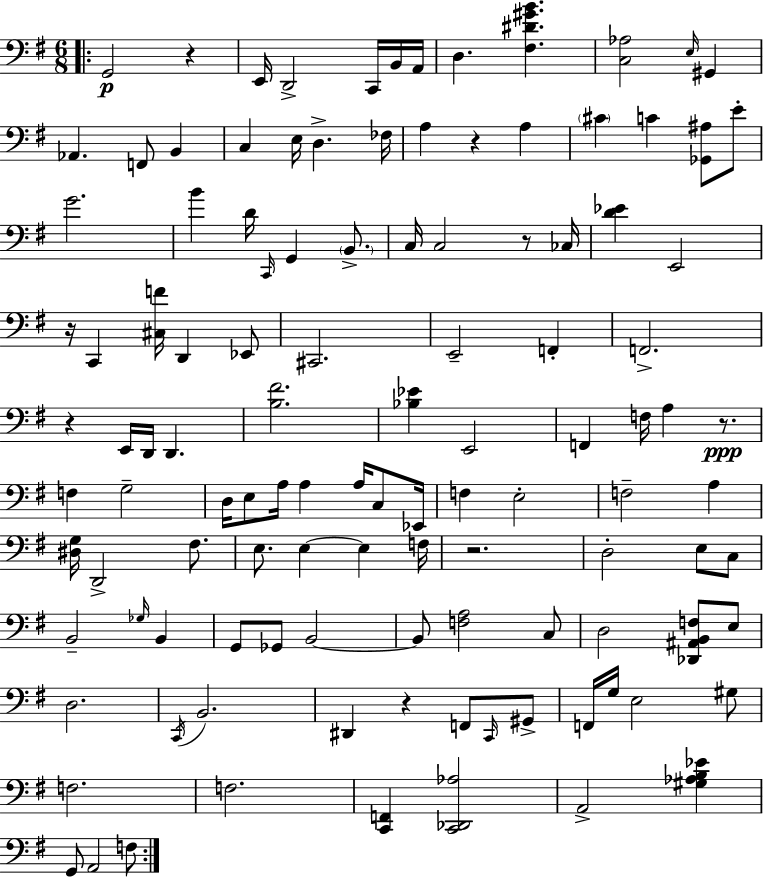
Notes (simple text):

G2/h R/q E2/s D2/h C2/s B2/s A2/s D3/q. [F#3,D#4,G#4,B4]/q. [C3,Ab3]/h {E3/s} G#2/q Ab2/q. F2/e B2/q C3/q E3/s D3/q. Fb3/s A3/q R/q A3/q C#4/q C4/q [Gb2,A#3]/e E4/e G4/h. B4/q D4/s {C2/s} G2/q B2/e. C3/s C3/h R/e Cb3/s [D4,Eb4]/q E2/h R/s C2/q [C#3,F4]/s D2/q Eb2/e C#2/h. E2/h F2/q F2/h. R/q E2/s D2/s D2/q. [B3,F#4]/h. [Bb3,Eb4]/q E2/h F2/q F3/s A3/q R/e. F3/q G3/h D3/s E3/e A3/s A3/q A3/s C3/e Eb2/s F3/q E3/h F3/h A3/q [D#3,G3]/s D2/h F#3/e. E3/e. E3/q E3/q F3/s R/h. D3/h E3/e C3/e B2/h {Gb3/s} B2/q G2/e Gb2/e B2/h B2/e [F3,A3]/h C3/e D3/h [Db2,A#2,B2,F3]/e E3/e D3/h. {C2/s} B2/h. D#2/q R/q F2/e {C2/s} G#2/e F2/s G3/s E3/h G#3/e F3/h. F3/h. [C2,F2]/q [C2,Db2,Ab3]/h A2/h [G#3,Ab3,B3,Eb4]/q G2/e A2/h F3/e